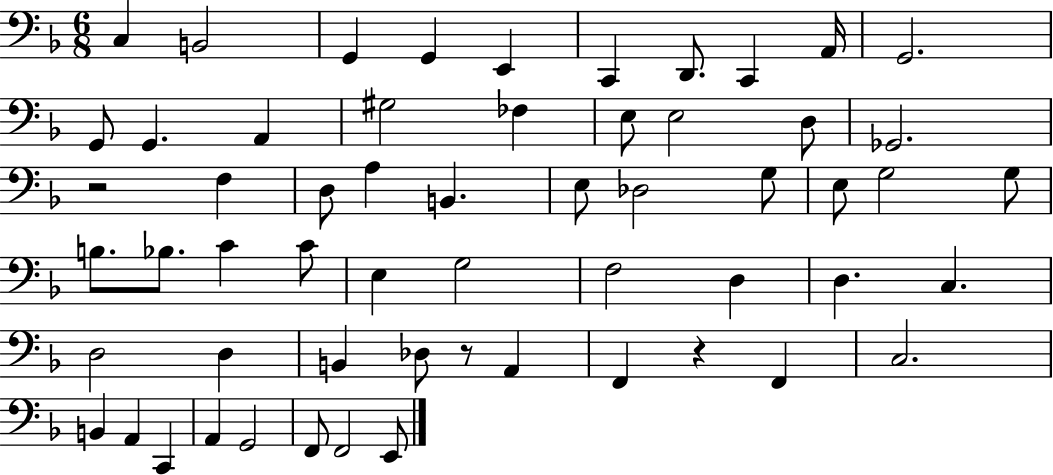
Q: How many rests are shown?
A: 3